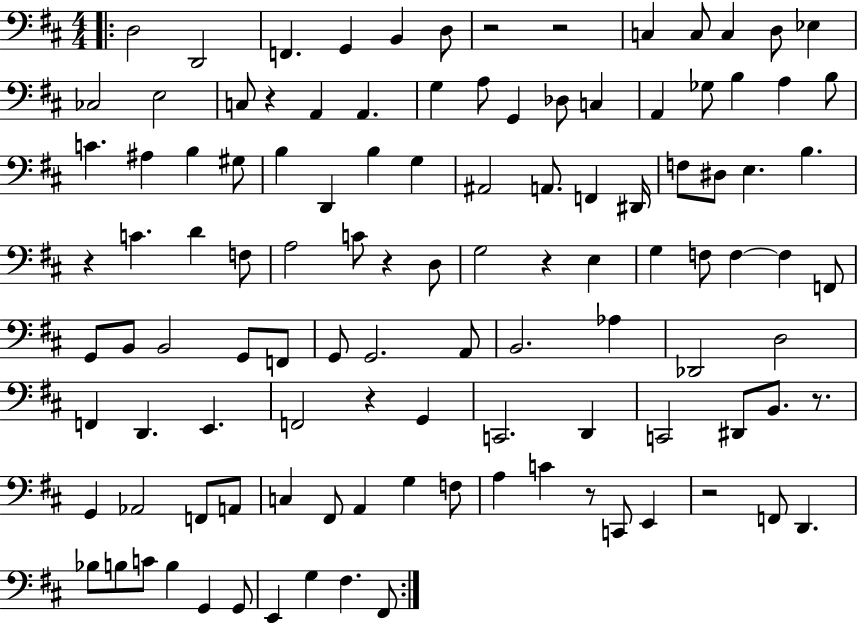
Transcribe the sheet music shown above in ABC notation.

X:1
T:
M:4/4
L:1/8
K:D clef=bass
|: D,4 D,,4 | =F,,3 G,,2 B,,2 D, | z4 z4 | =C,2 =C, =C,2 D, _E,2 |
_C,4 E,4 | =C, z2 A,,2 A,,3 | G,2 A, G,,2 _D, =C,2 | A,,2 _G, B,2 A,2 B, |
=C3 ^A,2 B,2 ^G, | B,2 D,,2 B,2 G,2 | ^A,,4 =A,,3/2 =F,,2 ^D,,/2 | =F, ^D, E,3 B,3 |
z2 =C3 D2 =F, | A,4 =C z2 D, | G,4 z2 E,2 | G,2 =F, =F,2- =F,2 =F,, |
G,, B,, B,,4 G,, =F,, | G,, G,,6 A,, | B,,6 _A,2 | _D,,4 =D,4 |
=F,,2 D,,3 E,,3 | =F,,4 z2 G,,2 | =C,,6 D,,2 | =C,,4 ^D,, B,,3/2 z3/2 |
G,,2 _A,,4 =F,, =A,, | =C,2 F,, A,,2 G,2 =F, | A,2 =C2 z =C,, E,,2 | z4 =F,, D,,3 |
_B, =B, =C =B,2 G,,2 G,, | E,,2 G,2 F,3 F,, :|